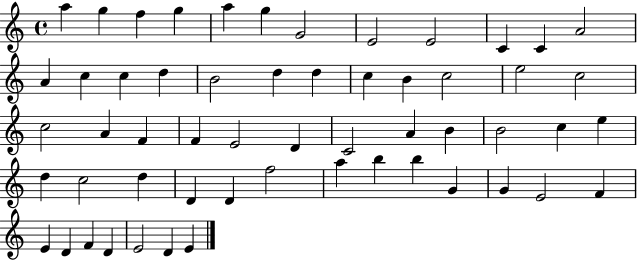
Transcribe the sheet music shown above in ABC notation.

X:1
T:
M:C
L:1/8
K:C
a2 g2 f2 g2 | a2 g2 G4 | E4 E4 | C2 C2 A4 |
A2 c2 c2 d2 | B4 d2 d2 | c2 B2 c4 | e4 c4 |
c4 A2 F2 | F2 E4 D2 | C4 A2 B2 | B4 c2 e2 |
d2 c4 d2 | D2 D2 f4 | a2 b2 b2 G2 | G2 E4 F2 |
E2 D2 F2 D2 | E4 D2 E2 |]